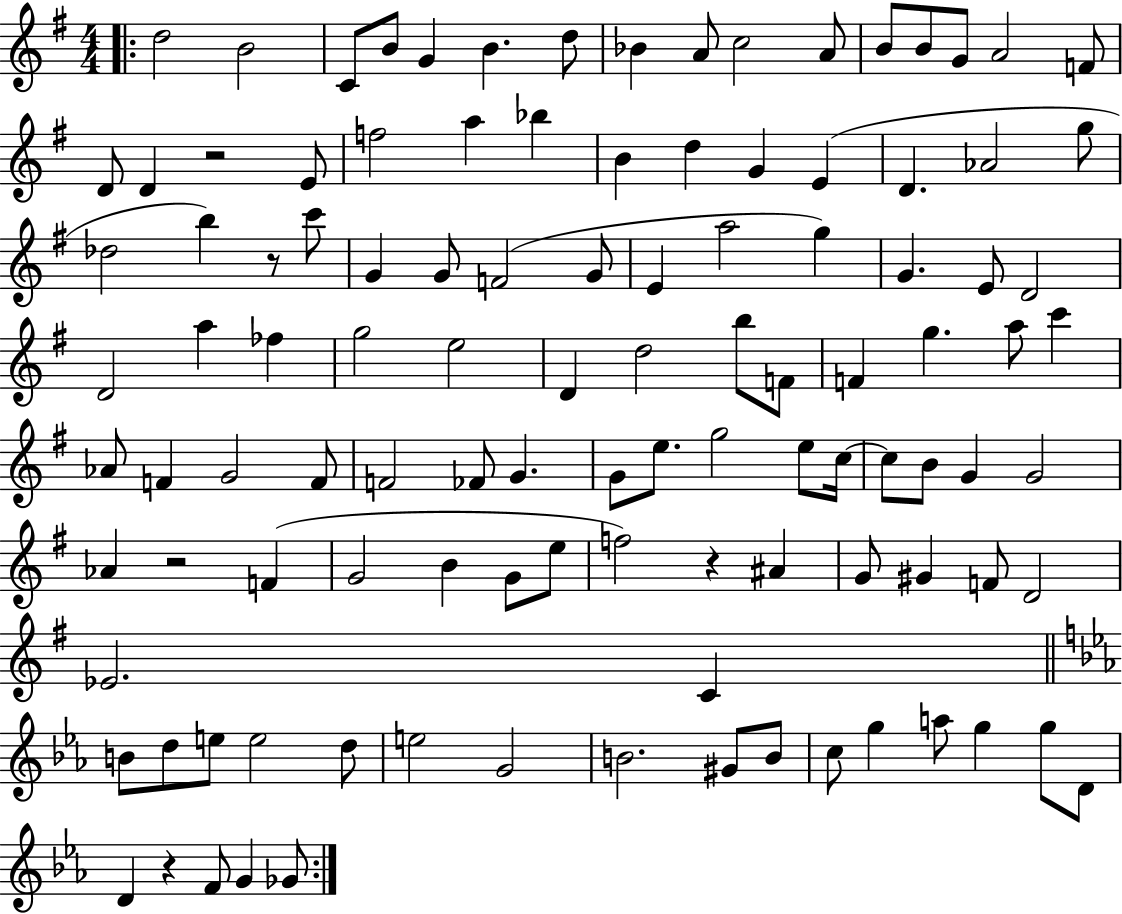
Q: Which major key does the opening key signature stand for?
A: G major